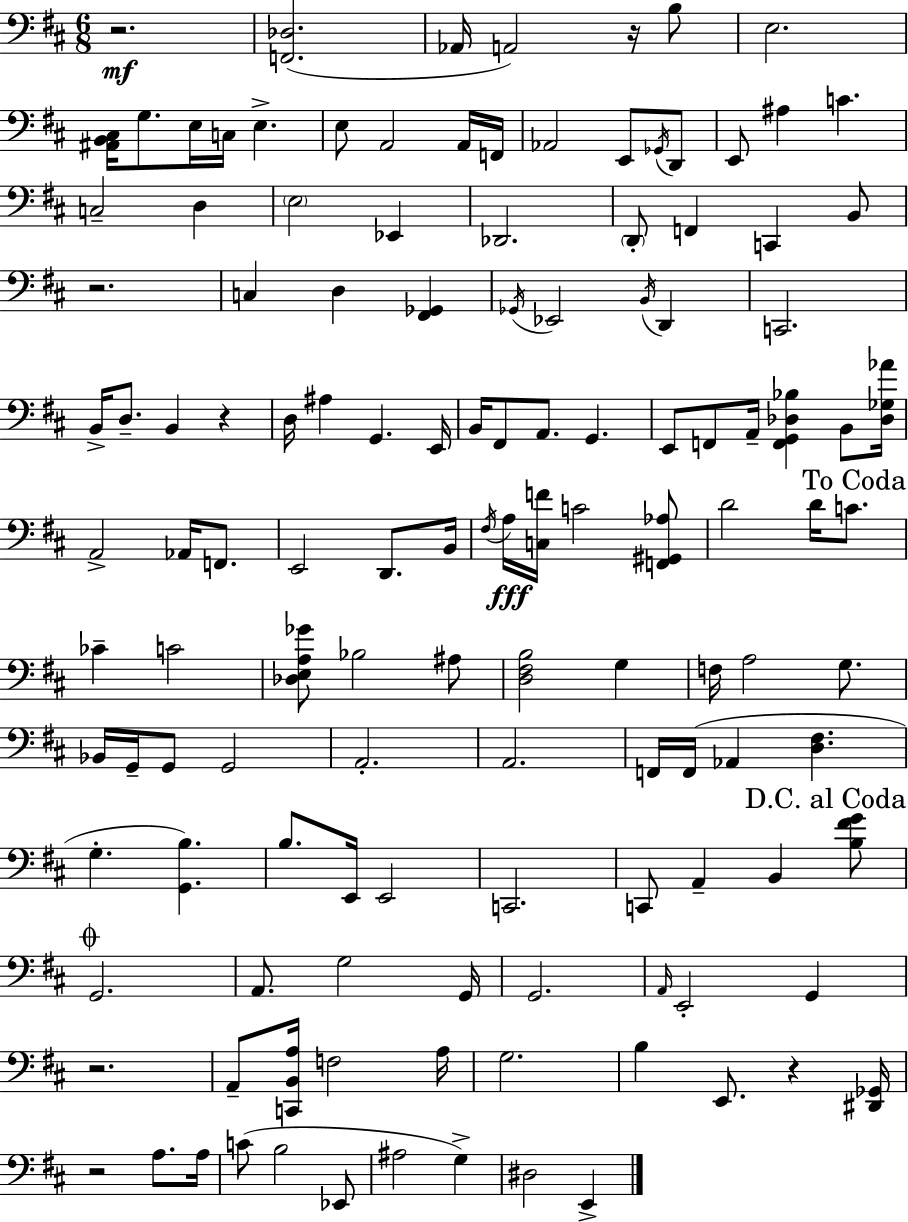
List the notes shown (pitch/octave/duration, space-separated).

R/h. [F2,Db3]/h. Ab2/s A2/h R/s B3/e E3/h. [A#2,B2,C#3]/s G3/e. E3/s C3/s E3/q. E3/e A2/h A2/s F2/s Ab2/h E2/e {Gb2/s} D2/e E2/e A#3/q C4/q. C3/h D3/q E3/h Eb2/q Db2/h. D2/e F2/q C2/q B2/e R/h. C3/q D3/q [F#2,Gb2]/q {Gb2/s} Eb2/h {B2/s} D2/q C2/h. B2/s D3/e. B2/q R/q D3/s A#3/q G2/q. E2/s B2/s F#2/e A2/e. G2/q. E2/e F2/e A2/s [F2,G2,Db3,Bb3]/q B2/e [Db3,Gb3,Ab4]/s A2/h Ab2/s F2/e. E2/h D2/e. B2/s {F#3/s} A3/s [C3,F4]/s C4/h [F2,G#2,Ab3]/e D4/h D4/s C4/e. Cb4/q C4/h [Db3,E3,A3,Gb4]/e Bb3/h A#3/e [D3,F#3,B3]/h G3/q F3/s A3/h G3/e. Bb2/s G2/s G2/e G2/h A2/h. A2/h. F2/s F2/s Ab2/q [D3,F#3]/q. G3/q. [G2,B3]/q. B3/e. E2/s E2/h C2/h. C2/e A2/q B2/q [B3,F#4,G4]/e G2/h. A2/e. G3/h G2/s G2/h. {A2/s} E2/h G2/q R/h. A2/e [C2,B2,A3]/s F3/h A3/s G3/h. B3/q E2/e. R/q [D#2,Gb2]/s R/h A3/e. A3/s C4/e B3/h Eb2/e A#3/h G3/q D#3/h E2/q